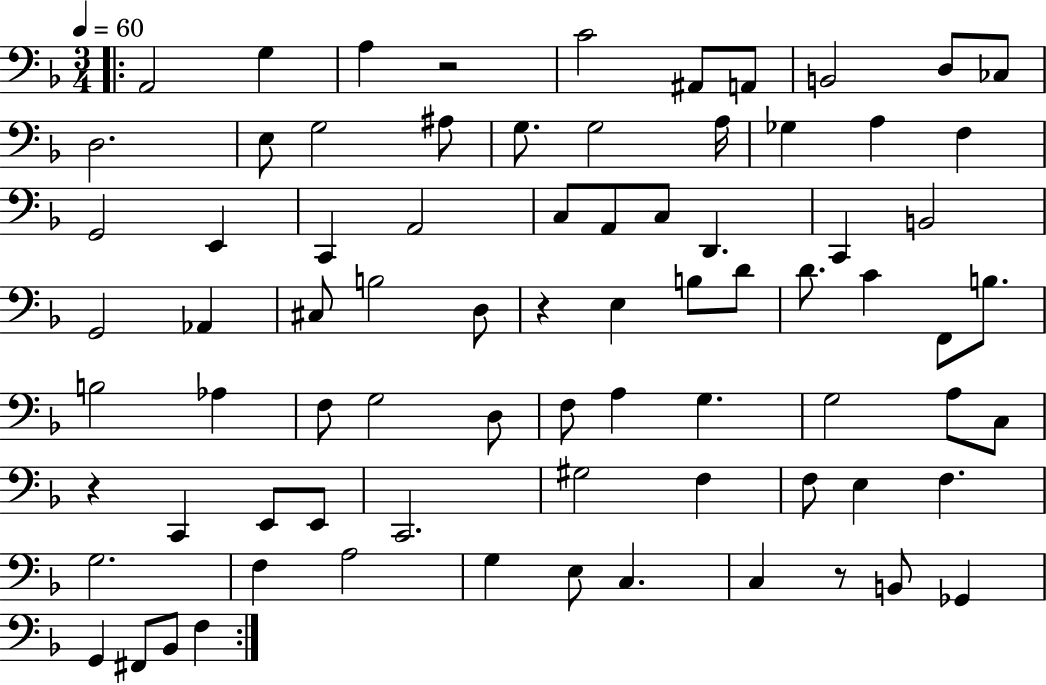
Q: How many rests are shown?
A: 4